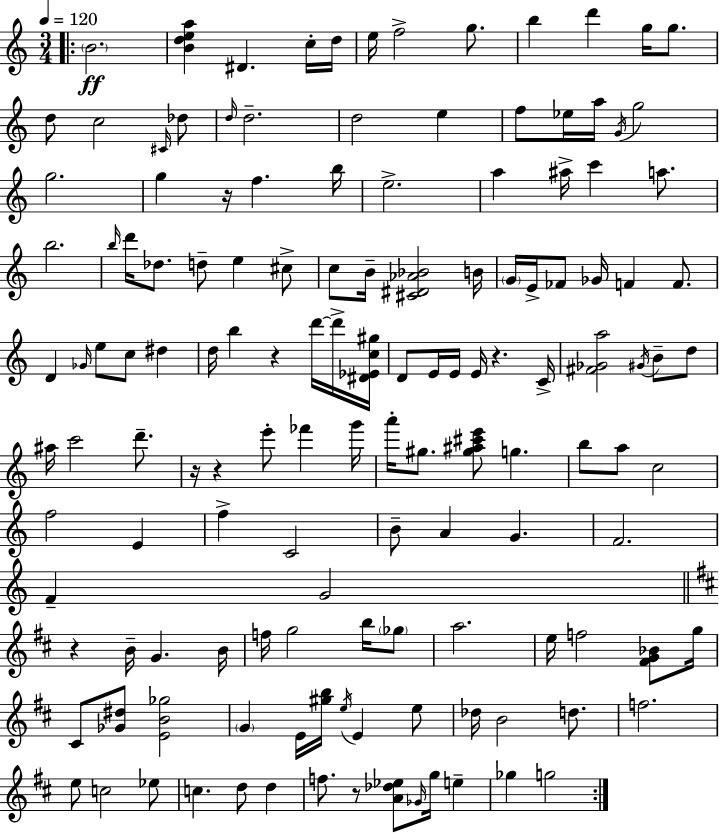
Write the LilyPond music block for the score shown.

{
  \clef treble
  \numericTimeSignature
  \time 3/4
  \key c \major
  \tempo 4 = 120
  \repeat volta 2 { \bar ".|:" \parenthesize b'2.\ff | <b' d'' e'' a''>4 dis'4. c''16-. d''16 | e''16 f''2-> g''8. | b''4 d'''4 g''16 g''8. | \break d''8 c''2 \grace { cis'16 } des''8 | \grace { d''16 } d''2.-- | d''2 e''4 | f''8 ees''16 a''16 \acciaccatura { g'16 } g''2 | \break g''2. | g''4 r16 f''4. b''16 | e''2.-> | a''4 ais''16-> c'''4 a''8. | \break b''2. | \grace { b''16 } d'''16 des''8. d''8-- e''4 cis''8-> | c''8 b'16-- <cis' dis' aes' bes'>2 b'16 | \parenthesize g'16 e'16-> fes'8 ges'16 f'4 f'8. | \break d'4 \grace { ges'16 } e''8 c''8 dis''4 | d''16 b''4 r4 d'''16~ d'''16-> <dis' ees' c'' gis''>16 | d'8 e'16 e'16 e'16 r4. c'16-> | <fis' ges' a''>2 \acciaccatura { gis'16 } b'8-- d''8 | \break ais''16 c'''2 d'''8.-- | r16 r4 e'''8-. fes'''4 g'''16 | a'''16-. gis''8. <gis'' ais'' cis''' e'''>8 g''4. | b''8 a''8 c''2 | \break f''2 e'4 | f''4-> c'2 | b'8-- a'4 g'4. | f'2. | \break f'4-- g'2 | \bar "||" \break \key b \minor r4 b'16-- g'4. b'16 | f''16 g''2 b''16 \parenthesize ges''8 | a''2. | e''16 f''2 <fis' g' bes'>8 g''16 | \break cis'8 <ges' dis''>8 <e' b' ges''>2 | \parenthesize g'4 e'16 <gis'' b''>16 \acciaccatura { e''16 } e'4 e''8 | des''16 b'2 d''8. | f''2. | \break e''8 c''2 ees''8 | c''4. d''8 d''4 | f''8. r8 <a' des'' ees''>8 \grace { ges'16 } g''16 e''4-- | ges''4 g''2 | \break }
}